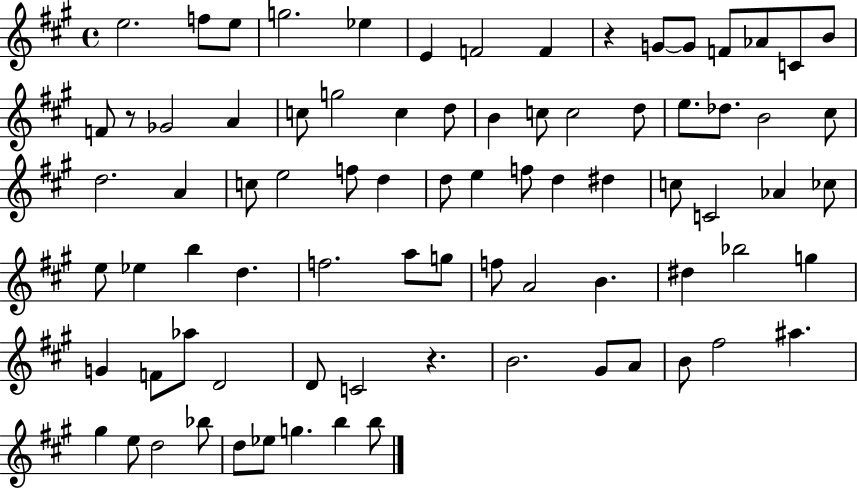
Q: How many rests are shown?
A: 3